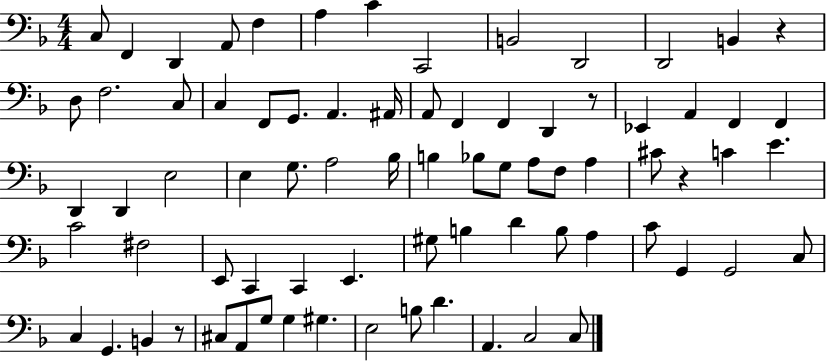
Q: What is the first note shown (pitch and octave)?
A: C3